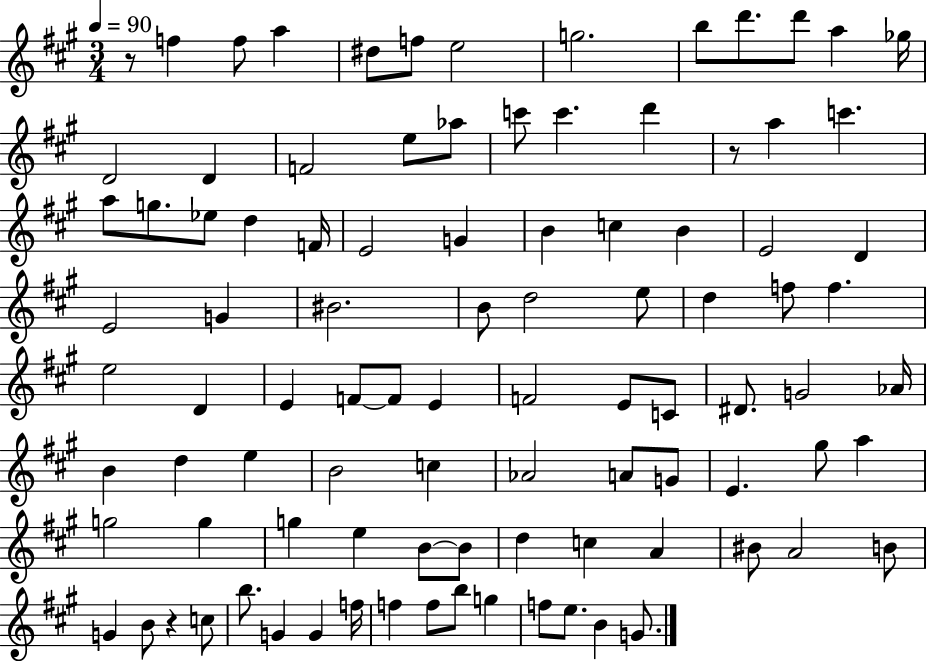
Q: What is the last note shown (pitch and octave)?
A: G4